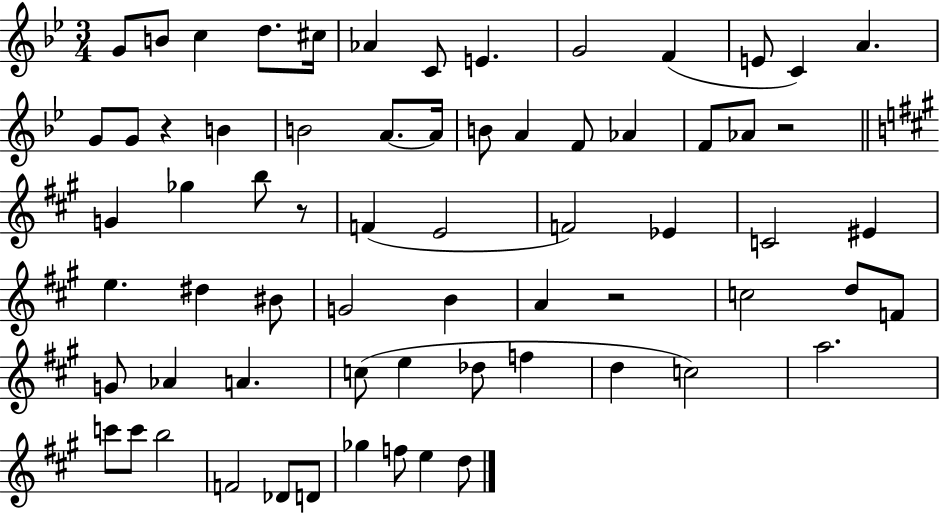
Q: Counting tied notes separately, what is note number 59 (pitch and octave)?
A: D4